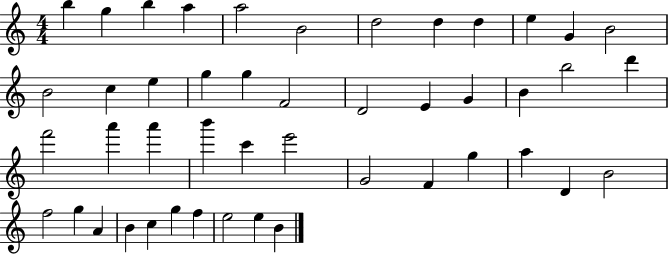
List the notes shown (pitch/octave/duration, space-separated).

B5/q G5/q B5/q A5/q A5/h B4/h D5/h D5/q D5/q E5/q G4/q B4/h B4/h C5/q E5/q G5/q G5/q F4/h D4/h E4/q G4/q B4/q B5/h D6/q F6/h A6/q A6/q B6/q C6/q E6/h G4/h F4/q G5/q A5/q D4/q B4/h F5/h G5/q A4/q B4/q C5/q G5/q F5/q E5/h E5/q B4/q